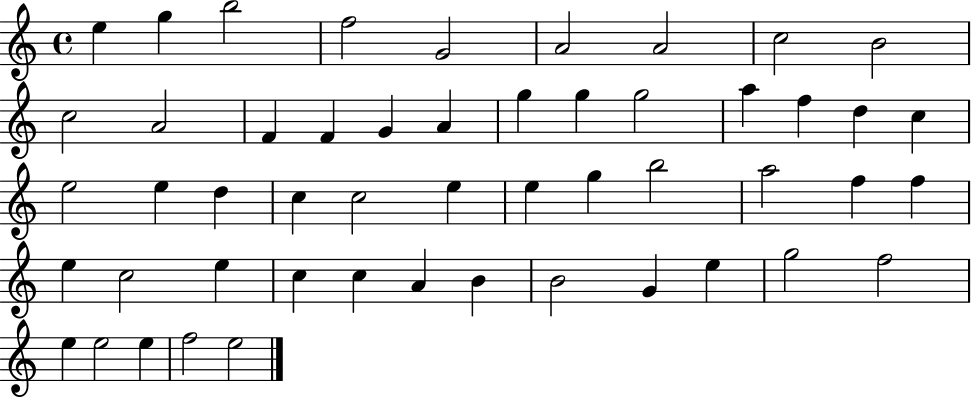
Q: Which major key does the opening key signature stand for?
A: C major